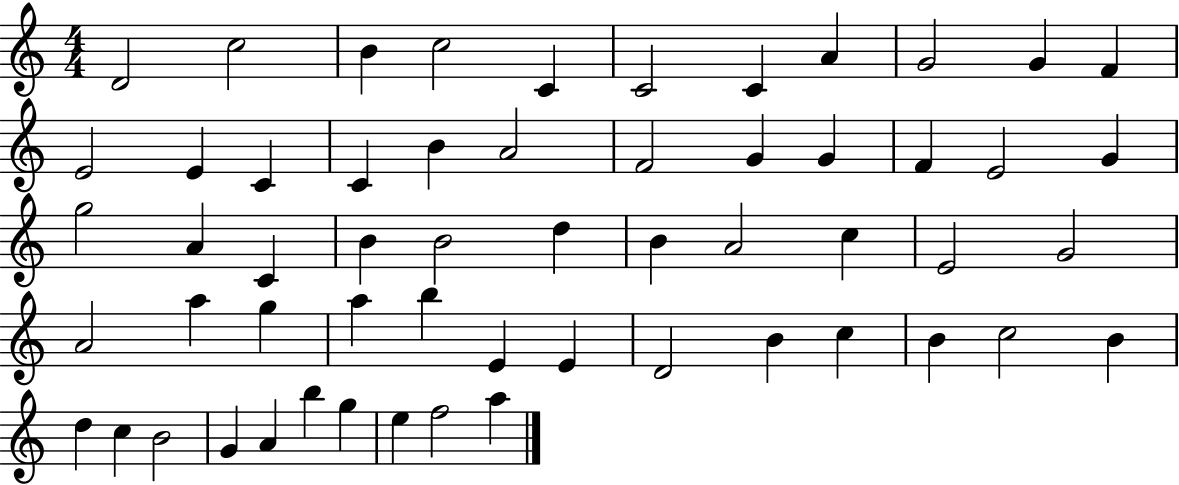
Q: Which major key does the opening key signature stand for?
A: C major